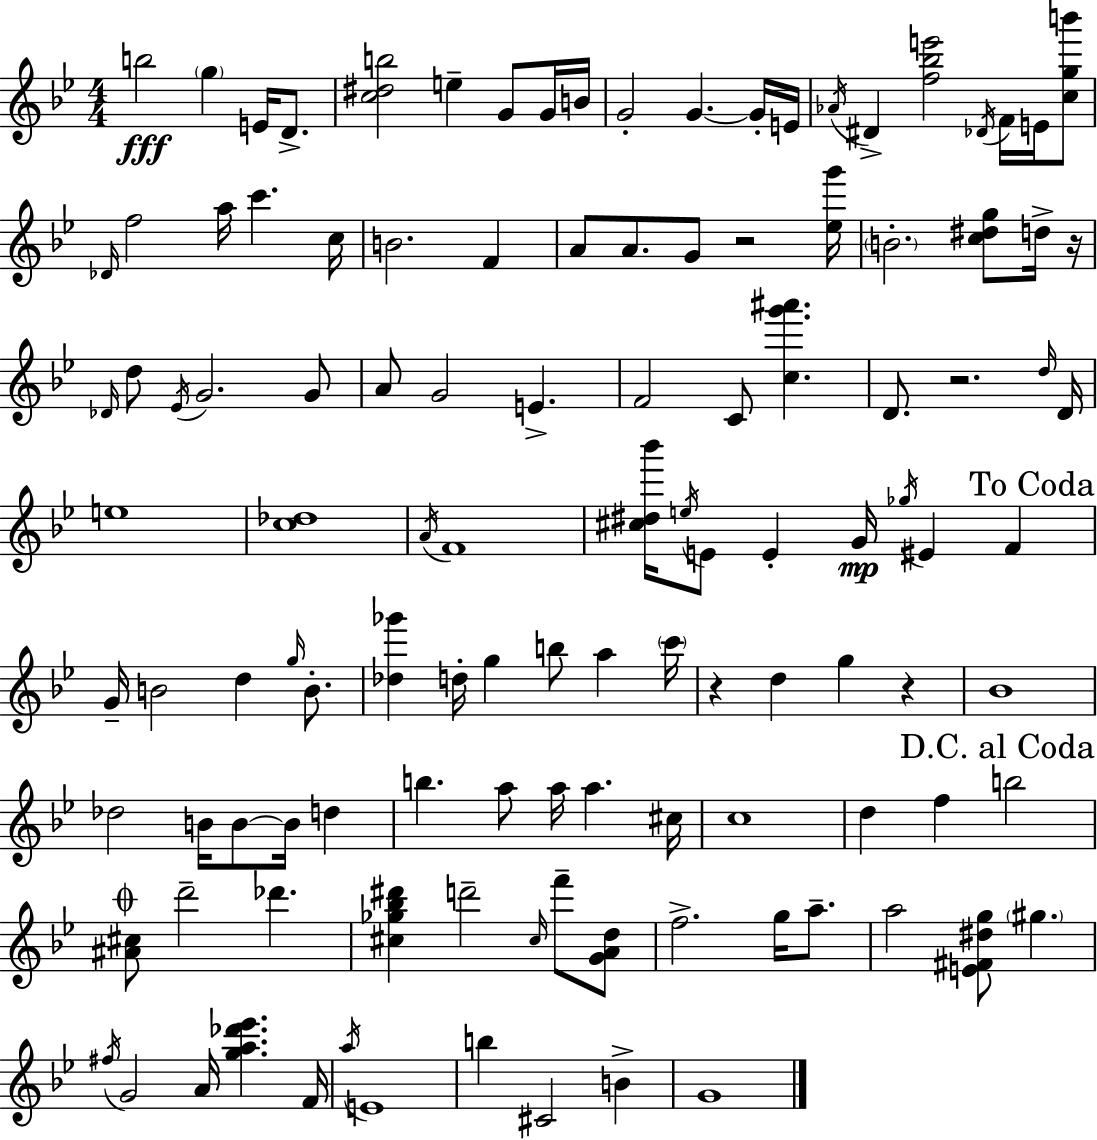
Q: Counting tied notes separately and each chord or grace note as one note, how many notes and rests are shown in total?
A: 118